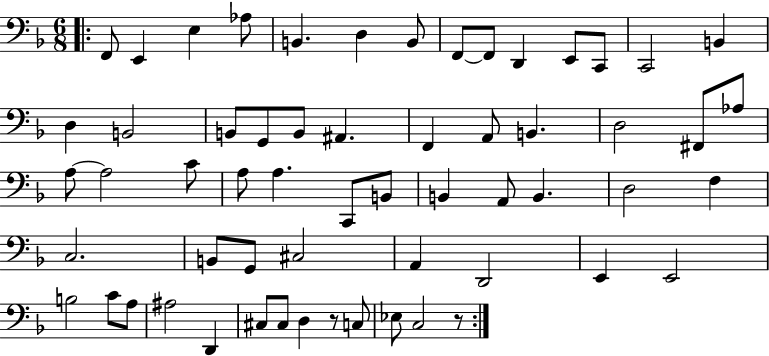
X:1
T:
M:6/8
L:1/8
K:F clef=bass
|: F,, E,,2 E,2 _A, | =B,,3 D,2 =B,, | F,,- F,, D,,2 E,, C,, | C,,4 =B,,2 |
D,2 =B,,4 | =B,, G,, =B,, ^A,,3 | F,,2 A,, =B,,3 | D,4 ^F,, _A, |
A,- A,4 C | A, A,3 C,, =B,, | =B,,2 A,, =B,,3 | D,4 F,2 |
C,6 | =B,, G,, ^C,4 | A,,2 D,,4 | E,,2 E,,4 |
=B,4 C A, | ^A,4 D,,2 | ^C, ^C, D,2 z =C, | _E, C,4 z :|